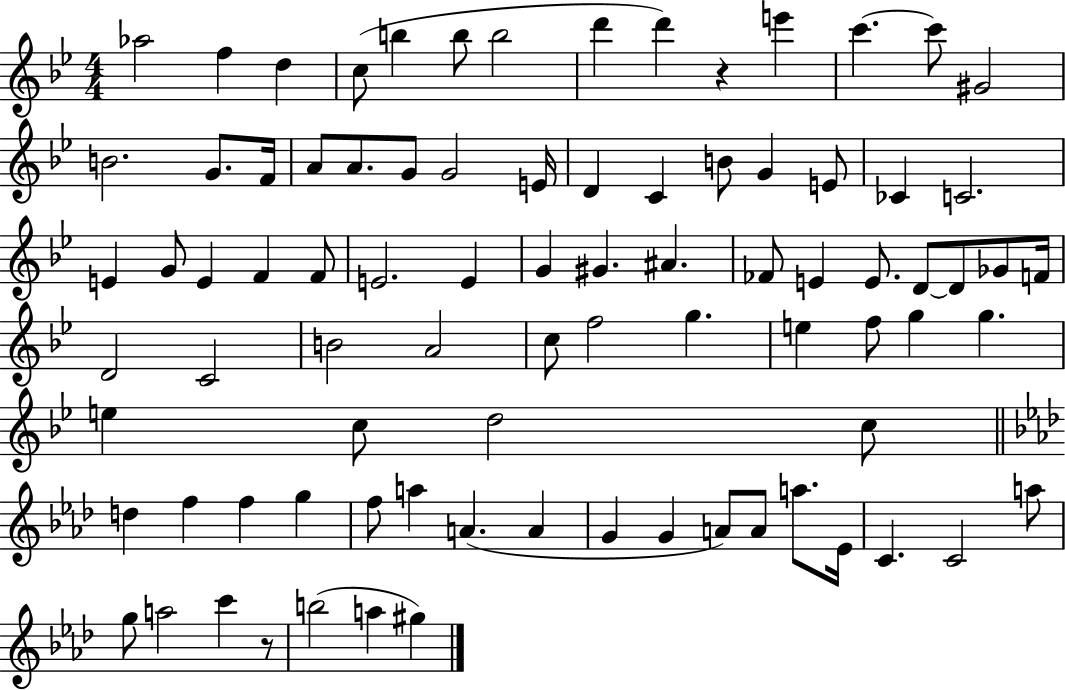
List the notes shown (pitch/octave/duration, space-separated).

Ab5/h F5/q D5/q C5/e B5/q B5/e B5/h D6/q D6/q R/q E6/q C6/q. C6/e G#4/h B4/h. G4/e. F4/s A4/e A4/e. G4/e G4/h E4/s D4/q C4/q B4/e G4/q E4/e Cb4/q C4/h. E4/q G4/e E4/q F4/q F4/e E4/h. E4/q G4/q G#4/q. A#4/q. Fb4/e E4/q E4/e. D4/e D4/e Gb4/e F4/s D4/h C4/h B4/h A4/h C5/e F5/h G5/q. E5/q F5/e G5/q G5/q. E5/q C5/e D5/h C5/e D5/q F5/q F5/q G5/q F5/e A5/q A4/q. A4/q G4/q G4/q A4/e A4/e A5/e. Eb4/s C4/q. C4/h A5/e G5/e A5/h C6/q R/e B5/h A5/q G#5/q